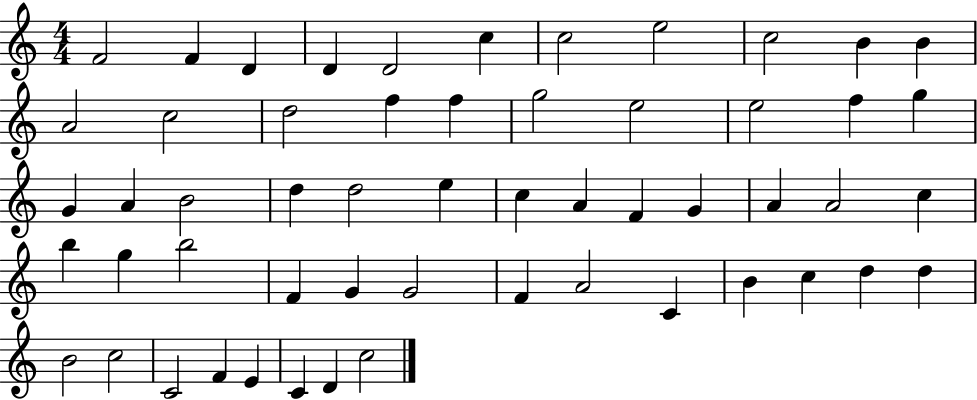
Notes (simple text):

F4/h F4/q D4/q D4/q D4/h C5/q C5/h E5/h C5/h B4/q B4/q A4/h C5/h D5/h F5/q F5/q G5/h E5/h E5/h F5/q G5/q G4/q A4/q B4/h D5/q D5/h E5/q C5/q A4/q F4/q G4/q A4/q A4/h C5/q B5/q G5/q B5/h F4/q G4/q G4/h F4/q A4/h C4/q B4/q C5/q D5/q D5/q B4/h C5/h C4/h F4/q E4/q C4/q D4/q C5/h